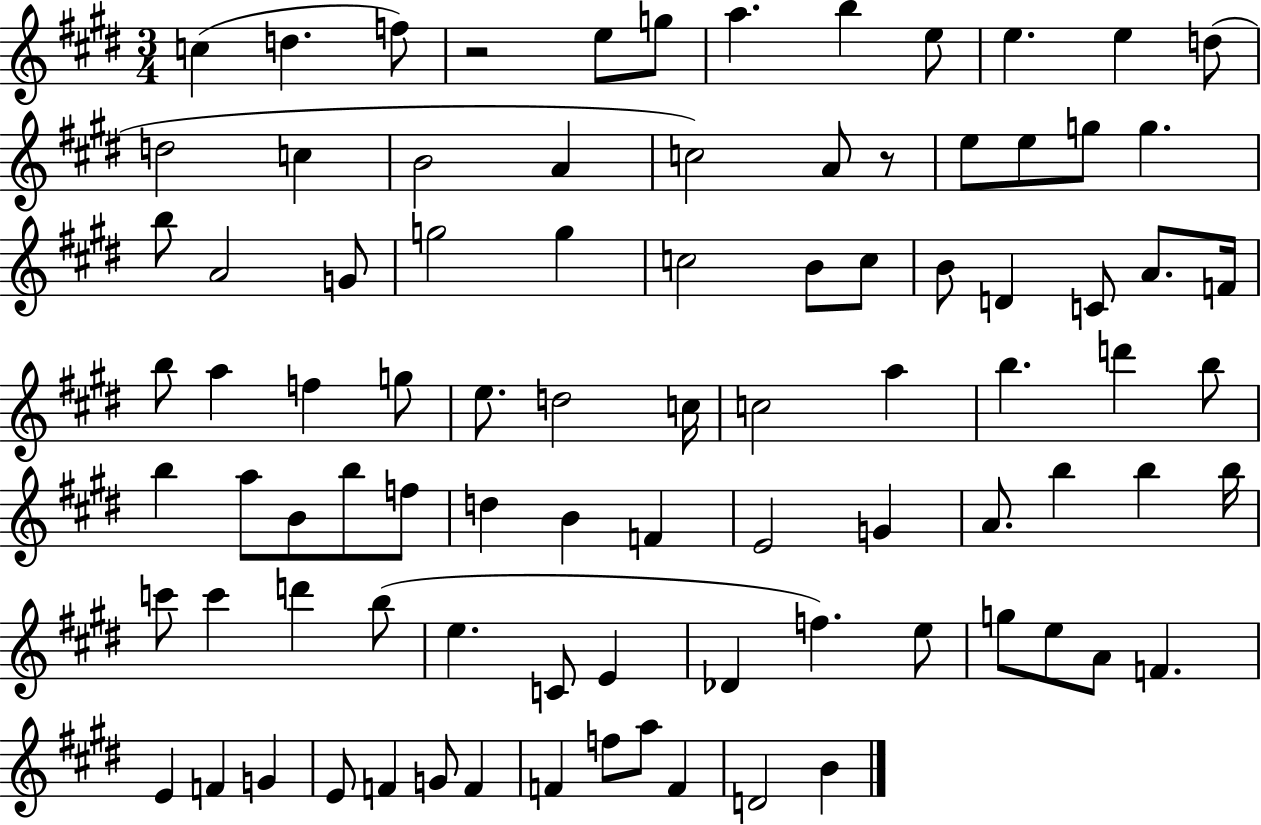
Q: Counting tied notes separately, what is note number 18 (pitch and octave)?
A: E5